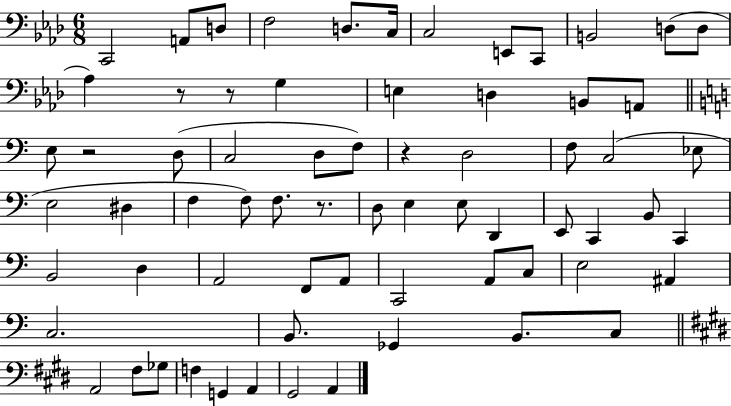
X:1
T:
M:6/8
L:1/8
K:Ab clef=bass
C,,4 =A,, =D, | F,4 =D,3/2 C,/2 | C,4 =E,, C,, | =B,,4 (=D, =D, |
A,2) z z G,2 | =E,2 =D,2 =B,, =A,, ||
K:C clef=bass
E, z4 (D, | C,4 D, F,) | z2 D,4 | F, (C,4 _E, |
E,4 ^D,2 | F,2 F,) F,3/2 z3/2 | D, E,2 E, D,,2 | E,, C,,2 B,, C,,2 |
B,,4 D,2 | A,,4 F,, A,, | C,,4 A,, C, | E,4 ^A,,2 |
C,6 | B,,3/2 _G,,2 B,,3/2 C, ||
K:E clef=bass
A,,4 F, _G, | =F,2 =G,,2 A,,2 | G,,4 A,,2 |]